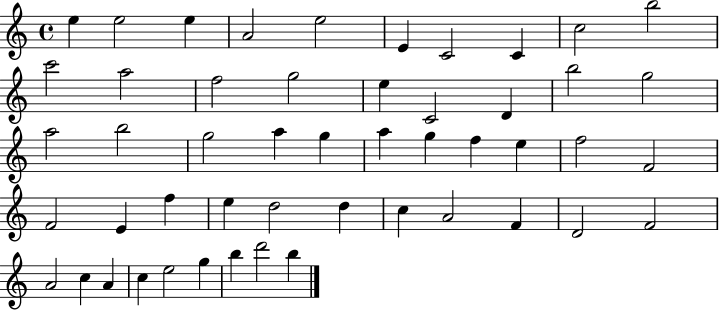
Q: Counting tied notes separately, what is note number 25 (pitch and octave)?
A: A5